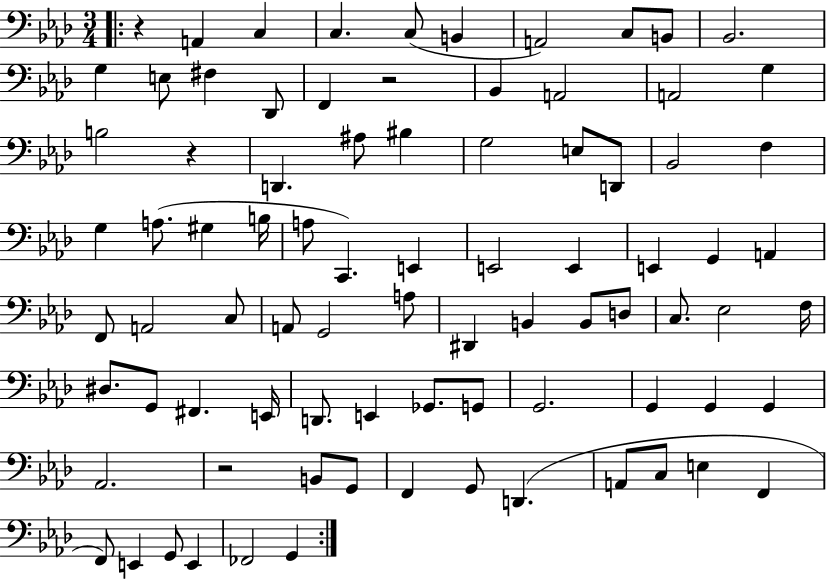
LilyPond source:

{
  \clef bass
  \numericTimeSignature
  \time 3/4
  \key aes \major
  \repeat volta 2 { \bar ".|:" r4 a,4 c4 | c4. c8( b,4 | a,2) c8 b,8 | bes,2. | \break g4 e8 fis4 des,8 | f,4 r2 | bes,4 a,2 | a,2 g4 | \break b2 r4 | d,4. ais8 bis4 | g2 e8 d,8 | bes,2 f4 | \break g4 a8.( gis4 b16 | a8 c,4.) e,4 | e,2 e,4 | e,4 g,4 a,4 | \break f,8 a,2 c8 | a,8 g,2 a8 | dis,4 b,4 b,8 d8 | c8. ees2 f16 | \break dis8. g,8 fis,4. e,16 | d,8. e,4 ges,8. g,8 | g,2. | g,4 g,4 g,4 | \break aes,2. | r2 b,8 g,8 | f,4 g,8 d,4.( | a,8 c8 e4 f,4 | \break f,8) e,4 g,8 e,4 | fes,2 g,4 | }
}